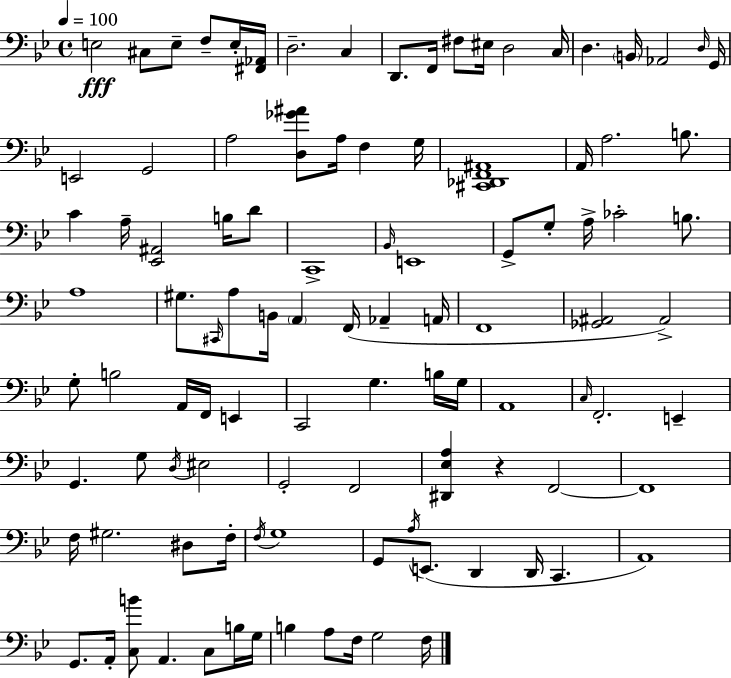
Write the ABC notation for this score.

X:1
T:
M:C
L:1/8
Q:1/4=100
K:Gm clef=bass
!fff!=E,4 ^C, !tenuto!=E, !tenuto!F, .=E,/2 [^F,,_A,,]/2 | !tenuto!D,6 C,2 | D,,3/2 F,,/2 ^F, ^E,/2 D,4 C,/2 | D,3 =B,,/2 _A,,4 {D,/2} G,,/2 |
=E,,4 G,,4 | A,4 [D,_G^A] =A,/2 F,2 =G,/2 | [^C,,_D,,F,,^A,,]8 | A,,/2 A,6 =B,3/2 |
C2 !tenuto!A,/2 [E,,^A,,]4 =B,/2 D | !accent!C,,8 | {B,,/2} =E,,8 | !accent!G,, .G, !accent!A,/2 ._C4 =B,3/2 |
A,8 | ^G,3/2 {^C,,/2} A, =B,,/2 A,,2 (F,,/2 !tenuto!_A,,2 =A,,/2 | F,,8 | [_G,,^A,,]4 !accent!^A,,4) |
.G, =B,4 A,,/2 F,,/2 =E,,2 | C,,4 G,3 =B,/2 G,/2 | A,,8 | {C,/2} .F,,6 !tenuto!=E,,2 |
G,,3 G, {/D,/2} ^E,4 | .G,,4 F,,4 | [^D,,E,A,]2 z2 F,,4- | F,,8 |
F,/2 ^G,6 ^D, .F,/2 | {/F,/2} G,8 | G,, {/A,/2} (=E,,3/2 D,,2 D,,/2 C,,3 | A,,8) |
G,,3/2 .A,,/2 [C,=B] A,,3 C, =B,/2 G,/2 | =B,2 A, F,/2 G,4 F,/2 |]